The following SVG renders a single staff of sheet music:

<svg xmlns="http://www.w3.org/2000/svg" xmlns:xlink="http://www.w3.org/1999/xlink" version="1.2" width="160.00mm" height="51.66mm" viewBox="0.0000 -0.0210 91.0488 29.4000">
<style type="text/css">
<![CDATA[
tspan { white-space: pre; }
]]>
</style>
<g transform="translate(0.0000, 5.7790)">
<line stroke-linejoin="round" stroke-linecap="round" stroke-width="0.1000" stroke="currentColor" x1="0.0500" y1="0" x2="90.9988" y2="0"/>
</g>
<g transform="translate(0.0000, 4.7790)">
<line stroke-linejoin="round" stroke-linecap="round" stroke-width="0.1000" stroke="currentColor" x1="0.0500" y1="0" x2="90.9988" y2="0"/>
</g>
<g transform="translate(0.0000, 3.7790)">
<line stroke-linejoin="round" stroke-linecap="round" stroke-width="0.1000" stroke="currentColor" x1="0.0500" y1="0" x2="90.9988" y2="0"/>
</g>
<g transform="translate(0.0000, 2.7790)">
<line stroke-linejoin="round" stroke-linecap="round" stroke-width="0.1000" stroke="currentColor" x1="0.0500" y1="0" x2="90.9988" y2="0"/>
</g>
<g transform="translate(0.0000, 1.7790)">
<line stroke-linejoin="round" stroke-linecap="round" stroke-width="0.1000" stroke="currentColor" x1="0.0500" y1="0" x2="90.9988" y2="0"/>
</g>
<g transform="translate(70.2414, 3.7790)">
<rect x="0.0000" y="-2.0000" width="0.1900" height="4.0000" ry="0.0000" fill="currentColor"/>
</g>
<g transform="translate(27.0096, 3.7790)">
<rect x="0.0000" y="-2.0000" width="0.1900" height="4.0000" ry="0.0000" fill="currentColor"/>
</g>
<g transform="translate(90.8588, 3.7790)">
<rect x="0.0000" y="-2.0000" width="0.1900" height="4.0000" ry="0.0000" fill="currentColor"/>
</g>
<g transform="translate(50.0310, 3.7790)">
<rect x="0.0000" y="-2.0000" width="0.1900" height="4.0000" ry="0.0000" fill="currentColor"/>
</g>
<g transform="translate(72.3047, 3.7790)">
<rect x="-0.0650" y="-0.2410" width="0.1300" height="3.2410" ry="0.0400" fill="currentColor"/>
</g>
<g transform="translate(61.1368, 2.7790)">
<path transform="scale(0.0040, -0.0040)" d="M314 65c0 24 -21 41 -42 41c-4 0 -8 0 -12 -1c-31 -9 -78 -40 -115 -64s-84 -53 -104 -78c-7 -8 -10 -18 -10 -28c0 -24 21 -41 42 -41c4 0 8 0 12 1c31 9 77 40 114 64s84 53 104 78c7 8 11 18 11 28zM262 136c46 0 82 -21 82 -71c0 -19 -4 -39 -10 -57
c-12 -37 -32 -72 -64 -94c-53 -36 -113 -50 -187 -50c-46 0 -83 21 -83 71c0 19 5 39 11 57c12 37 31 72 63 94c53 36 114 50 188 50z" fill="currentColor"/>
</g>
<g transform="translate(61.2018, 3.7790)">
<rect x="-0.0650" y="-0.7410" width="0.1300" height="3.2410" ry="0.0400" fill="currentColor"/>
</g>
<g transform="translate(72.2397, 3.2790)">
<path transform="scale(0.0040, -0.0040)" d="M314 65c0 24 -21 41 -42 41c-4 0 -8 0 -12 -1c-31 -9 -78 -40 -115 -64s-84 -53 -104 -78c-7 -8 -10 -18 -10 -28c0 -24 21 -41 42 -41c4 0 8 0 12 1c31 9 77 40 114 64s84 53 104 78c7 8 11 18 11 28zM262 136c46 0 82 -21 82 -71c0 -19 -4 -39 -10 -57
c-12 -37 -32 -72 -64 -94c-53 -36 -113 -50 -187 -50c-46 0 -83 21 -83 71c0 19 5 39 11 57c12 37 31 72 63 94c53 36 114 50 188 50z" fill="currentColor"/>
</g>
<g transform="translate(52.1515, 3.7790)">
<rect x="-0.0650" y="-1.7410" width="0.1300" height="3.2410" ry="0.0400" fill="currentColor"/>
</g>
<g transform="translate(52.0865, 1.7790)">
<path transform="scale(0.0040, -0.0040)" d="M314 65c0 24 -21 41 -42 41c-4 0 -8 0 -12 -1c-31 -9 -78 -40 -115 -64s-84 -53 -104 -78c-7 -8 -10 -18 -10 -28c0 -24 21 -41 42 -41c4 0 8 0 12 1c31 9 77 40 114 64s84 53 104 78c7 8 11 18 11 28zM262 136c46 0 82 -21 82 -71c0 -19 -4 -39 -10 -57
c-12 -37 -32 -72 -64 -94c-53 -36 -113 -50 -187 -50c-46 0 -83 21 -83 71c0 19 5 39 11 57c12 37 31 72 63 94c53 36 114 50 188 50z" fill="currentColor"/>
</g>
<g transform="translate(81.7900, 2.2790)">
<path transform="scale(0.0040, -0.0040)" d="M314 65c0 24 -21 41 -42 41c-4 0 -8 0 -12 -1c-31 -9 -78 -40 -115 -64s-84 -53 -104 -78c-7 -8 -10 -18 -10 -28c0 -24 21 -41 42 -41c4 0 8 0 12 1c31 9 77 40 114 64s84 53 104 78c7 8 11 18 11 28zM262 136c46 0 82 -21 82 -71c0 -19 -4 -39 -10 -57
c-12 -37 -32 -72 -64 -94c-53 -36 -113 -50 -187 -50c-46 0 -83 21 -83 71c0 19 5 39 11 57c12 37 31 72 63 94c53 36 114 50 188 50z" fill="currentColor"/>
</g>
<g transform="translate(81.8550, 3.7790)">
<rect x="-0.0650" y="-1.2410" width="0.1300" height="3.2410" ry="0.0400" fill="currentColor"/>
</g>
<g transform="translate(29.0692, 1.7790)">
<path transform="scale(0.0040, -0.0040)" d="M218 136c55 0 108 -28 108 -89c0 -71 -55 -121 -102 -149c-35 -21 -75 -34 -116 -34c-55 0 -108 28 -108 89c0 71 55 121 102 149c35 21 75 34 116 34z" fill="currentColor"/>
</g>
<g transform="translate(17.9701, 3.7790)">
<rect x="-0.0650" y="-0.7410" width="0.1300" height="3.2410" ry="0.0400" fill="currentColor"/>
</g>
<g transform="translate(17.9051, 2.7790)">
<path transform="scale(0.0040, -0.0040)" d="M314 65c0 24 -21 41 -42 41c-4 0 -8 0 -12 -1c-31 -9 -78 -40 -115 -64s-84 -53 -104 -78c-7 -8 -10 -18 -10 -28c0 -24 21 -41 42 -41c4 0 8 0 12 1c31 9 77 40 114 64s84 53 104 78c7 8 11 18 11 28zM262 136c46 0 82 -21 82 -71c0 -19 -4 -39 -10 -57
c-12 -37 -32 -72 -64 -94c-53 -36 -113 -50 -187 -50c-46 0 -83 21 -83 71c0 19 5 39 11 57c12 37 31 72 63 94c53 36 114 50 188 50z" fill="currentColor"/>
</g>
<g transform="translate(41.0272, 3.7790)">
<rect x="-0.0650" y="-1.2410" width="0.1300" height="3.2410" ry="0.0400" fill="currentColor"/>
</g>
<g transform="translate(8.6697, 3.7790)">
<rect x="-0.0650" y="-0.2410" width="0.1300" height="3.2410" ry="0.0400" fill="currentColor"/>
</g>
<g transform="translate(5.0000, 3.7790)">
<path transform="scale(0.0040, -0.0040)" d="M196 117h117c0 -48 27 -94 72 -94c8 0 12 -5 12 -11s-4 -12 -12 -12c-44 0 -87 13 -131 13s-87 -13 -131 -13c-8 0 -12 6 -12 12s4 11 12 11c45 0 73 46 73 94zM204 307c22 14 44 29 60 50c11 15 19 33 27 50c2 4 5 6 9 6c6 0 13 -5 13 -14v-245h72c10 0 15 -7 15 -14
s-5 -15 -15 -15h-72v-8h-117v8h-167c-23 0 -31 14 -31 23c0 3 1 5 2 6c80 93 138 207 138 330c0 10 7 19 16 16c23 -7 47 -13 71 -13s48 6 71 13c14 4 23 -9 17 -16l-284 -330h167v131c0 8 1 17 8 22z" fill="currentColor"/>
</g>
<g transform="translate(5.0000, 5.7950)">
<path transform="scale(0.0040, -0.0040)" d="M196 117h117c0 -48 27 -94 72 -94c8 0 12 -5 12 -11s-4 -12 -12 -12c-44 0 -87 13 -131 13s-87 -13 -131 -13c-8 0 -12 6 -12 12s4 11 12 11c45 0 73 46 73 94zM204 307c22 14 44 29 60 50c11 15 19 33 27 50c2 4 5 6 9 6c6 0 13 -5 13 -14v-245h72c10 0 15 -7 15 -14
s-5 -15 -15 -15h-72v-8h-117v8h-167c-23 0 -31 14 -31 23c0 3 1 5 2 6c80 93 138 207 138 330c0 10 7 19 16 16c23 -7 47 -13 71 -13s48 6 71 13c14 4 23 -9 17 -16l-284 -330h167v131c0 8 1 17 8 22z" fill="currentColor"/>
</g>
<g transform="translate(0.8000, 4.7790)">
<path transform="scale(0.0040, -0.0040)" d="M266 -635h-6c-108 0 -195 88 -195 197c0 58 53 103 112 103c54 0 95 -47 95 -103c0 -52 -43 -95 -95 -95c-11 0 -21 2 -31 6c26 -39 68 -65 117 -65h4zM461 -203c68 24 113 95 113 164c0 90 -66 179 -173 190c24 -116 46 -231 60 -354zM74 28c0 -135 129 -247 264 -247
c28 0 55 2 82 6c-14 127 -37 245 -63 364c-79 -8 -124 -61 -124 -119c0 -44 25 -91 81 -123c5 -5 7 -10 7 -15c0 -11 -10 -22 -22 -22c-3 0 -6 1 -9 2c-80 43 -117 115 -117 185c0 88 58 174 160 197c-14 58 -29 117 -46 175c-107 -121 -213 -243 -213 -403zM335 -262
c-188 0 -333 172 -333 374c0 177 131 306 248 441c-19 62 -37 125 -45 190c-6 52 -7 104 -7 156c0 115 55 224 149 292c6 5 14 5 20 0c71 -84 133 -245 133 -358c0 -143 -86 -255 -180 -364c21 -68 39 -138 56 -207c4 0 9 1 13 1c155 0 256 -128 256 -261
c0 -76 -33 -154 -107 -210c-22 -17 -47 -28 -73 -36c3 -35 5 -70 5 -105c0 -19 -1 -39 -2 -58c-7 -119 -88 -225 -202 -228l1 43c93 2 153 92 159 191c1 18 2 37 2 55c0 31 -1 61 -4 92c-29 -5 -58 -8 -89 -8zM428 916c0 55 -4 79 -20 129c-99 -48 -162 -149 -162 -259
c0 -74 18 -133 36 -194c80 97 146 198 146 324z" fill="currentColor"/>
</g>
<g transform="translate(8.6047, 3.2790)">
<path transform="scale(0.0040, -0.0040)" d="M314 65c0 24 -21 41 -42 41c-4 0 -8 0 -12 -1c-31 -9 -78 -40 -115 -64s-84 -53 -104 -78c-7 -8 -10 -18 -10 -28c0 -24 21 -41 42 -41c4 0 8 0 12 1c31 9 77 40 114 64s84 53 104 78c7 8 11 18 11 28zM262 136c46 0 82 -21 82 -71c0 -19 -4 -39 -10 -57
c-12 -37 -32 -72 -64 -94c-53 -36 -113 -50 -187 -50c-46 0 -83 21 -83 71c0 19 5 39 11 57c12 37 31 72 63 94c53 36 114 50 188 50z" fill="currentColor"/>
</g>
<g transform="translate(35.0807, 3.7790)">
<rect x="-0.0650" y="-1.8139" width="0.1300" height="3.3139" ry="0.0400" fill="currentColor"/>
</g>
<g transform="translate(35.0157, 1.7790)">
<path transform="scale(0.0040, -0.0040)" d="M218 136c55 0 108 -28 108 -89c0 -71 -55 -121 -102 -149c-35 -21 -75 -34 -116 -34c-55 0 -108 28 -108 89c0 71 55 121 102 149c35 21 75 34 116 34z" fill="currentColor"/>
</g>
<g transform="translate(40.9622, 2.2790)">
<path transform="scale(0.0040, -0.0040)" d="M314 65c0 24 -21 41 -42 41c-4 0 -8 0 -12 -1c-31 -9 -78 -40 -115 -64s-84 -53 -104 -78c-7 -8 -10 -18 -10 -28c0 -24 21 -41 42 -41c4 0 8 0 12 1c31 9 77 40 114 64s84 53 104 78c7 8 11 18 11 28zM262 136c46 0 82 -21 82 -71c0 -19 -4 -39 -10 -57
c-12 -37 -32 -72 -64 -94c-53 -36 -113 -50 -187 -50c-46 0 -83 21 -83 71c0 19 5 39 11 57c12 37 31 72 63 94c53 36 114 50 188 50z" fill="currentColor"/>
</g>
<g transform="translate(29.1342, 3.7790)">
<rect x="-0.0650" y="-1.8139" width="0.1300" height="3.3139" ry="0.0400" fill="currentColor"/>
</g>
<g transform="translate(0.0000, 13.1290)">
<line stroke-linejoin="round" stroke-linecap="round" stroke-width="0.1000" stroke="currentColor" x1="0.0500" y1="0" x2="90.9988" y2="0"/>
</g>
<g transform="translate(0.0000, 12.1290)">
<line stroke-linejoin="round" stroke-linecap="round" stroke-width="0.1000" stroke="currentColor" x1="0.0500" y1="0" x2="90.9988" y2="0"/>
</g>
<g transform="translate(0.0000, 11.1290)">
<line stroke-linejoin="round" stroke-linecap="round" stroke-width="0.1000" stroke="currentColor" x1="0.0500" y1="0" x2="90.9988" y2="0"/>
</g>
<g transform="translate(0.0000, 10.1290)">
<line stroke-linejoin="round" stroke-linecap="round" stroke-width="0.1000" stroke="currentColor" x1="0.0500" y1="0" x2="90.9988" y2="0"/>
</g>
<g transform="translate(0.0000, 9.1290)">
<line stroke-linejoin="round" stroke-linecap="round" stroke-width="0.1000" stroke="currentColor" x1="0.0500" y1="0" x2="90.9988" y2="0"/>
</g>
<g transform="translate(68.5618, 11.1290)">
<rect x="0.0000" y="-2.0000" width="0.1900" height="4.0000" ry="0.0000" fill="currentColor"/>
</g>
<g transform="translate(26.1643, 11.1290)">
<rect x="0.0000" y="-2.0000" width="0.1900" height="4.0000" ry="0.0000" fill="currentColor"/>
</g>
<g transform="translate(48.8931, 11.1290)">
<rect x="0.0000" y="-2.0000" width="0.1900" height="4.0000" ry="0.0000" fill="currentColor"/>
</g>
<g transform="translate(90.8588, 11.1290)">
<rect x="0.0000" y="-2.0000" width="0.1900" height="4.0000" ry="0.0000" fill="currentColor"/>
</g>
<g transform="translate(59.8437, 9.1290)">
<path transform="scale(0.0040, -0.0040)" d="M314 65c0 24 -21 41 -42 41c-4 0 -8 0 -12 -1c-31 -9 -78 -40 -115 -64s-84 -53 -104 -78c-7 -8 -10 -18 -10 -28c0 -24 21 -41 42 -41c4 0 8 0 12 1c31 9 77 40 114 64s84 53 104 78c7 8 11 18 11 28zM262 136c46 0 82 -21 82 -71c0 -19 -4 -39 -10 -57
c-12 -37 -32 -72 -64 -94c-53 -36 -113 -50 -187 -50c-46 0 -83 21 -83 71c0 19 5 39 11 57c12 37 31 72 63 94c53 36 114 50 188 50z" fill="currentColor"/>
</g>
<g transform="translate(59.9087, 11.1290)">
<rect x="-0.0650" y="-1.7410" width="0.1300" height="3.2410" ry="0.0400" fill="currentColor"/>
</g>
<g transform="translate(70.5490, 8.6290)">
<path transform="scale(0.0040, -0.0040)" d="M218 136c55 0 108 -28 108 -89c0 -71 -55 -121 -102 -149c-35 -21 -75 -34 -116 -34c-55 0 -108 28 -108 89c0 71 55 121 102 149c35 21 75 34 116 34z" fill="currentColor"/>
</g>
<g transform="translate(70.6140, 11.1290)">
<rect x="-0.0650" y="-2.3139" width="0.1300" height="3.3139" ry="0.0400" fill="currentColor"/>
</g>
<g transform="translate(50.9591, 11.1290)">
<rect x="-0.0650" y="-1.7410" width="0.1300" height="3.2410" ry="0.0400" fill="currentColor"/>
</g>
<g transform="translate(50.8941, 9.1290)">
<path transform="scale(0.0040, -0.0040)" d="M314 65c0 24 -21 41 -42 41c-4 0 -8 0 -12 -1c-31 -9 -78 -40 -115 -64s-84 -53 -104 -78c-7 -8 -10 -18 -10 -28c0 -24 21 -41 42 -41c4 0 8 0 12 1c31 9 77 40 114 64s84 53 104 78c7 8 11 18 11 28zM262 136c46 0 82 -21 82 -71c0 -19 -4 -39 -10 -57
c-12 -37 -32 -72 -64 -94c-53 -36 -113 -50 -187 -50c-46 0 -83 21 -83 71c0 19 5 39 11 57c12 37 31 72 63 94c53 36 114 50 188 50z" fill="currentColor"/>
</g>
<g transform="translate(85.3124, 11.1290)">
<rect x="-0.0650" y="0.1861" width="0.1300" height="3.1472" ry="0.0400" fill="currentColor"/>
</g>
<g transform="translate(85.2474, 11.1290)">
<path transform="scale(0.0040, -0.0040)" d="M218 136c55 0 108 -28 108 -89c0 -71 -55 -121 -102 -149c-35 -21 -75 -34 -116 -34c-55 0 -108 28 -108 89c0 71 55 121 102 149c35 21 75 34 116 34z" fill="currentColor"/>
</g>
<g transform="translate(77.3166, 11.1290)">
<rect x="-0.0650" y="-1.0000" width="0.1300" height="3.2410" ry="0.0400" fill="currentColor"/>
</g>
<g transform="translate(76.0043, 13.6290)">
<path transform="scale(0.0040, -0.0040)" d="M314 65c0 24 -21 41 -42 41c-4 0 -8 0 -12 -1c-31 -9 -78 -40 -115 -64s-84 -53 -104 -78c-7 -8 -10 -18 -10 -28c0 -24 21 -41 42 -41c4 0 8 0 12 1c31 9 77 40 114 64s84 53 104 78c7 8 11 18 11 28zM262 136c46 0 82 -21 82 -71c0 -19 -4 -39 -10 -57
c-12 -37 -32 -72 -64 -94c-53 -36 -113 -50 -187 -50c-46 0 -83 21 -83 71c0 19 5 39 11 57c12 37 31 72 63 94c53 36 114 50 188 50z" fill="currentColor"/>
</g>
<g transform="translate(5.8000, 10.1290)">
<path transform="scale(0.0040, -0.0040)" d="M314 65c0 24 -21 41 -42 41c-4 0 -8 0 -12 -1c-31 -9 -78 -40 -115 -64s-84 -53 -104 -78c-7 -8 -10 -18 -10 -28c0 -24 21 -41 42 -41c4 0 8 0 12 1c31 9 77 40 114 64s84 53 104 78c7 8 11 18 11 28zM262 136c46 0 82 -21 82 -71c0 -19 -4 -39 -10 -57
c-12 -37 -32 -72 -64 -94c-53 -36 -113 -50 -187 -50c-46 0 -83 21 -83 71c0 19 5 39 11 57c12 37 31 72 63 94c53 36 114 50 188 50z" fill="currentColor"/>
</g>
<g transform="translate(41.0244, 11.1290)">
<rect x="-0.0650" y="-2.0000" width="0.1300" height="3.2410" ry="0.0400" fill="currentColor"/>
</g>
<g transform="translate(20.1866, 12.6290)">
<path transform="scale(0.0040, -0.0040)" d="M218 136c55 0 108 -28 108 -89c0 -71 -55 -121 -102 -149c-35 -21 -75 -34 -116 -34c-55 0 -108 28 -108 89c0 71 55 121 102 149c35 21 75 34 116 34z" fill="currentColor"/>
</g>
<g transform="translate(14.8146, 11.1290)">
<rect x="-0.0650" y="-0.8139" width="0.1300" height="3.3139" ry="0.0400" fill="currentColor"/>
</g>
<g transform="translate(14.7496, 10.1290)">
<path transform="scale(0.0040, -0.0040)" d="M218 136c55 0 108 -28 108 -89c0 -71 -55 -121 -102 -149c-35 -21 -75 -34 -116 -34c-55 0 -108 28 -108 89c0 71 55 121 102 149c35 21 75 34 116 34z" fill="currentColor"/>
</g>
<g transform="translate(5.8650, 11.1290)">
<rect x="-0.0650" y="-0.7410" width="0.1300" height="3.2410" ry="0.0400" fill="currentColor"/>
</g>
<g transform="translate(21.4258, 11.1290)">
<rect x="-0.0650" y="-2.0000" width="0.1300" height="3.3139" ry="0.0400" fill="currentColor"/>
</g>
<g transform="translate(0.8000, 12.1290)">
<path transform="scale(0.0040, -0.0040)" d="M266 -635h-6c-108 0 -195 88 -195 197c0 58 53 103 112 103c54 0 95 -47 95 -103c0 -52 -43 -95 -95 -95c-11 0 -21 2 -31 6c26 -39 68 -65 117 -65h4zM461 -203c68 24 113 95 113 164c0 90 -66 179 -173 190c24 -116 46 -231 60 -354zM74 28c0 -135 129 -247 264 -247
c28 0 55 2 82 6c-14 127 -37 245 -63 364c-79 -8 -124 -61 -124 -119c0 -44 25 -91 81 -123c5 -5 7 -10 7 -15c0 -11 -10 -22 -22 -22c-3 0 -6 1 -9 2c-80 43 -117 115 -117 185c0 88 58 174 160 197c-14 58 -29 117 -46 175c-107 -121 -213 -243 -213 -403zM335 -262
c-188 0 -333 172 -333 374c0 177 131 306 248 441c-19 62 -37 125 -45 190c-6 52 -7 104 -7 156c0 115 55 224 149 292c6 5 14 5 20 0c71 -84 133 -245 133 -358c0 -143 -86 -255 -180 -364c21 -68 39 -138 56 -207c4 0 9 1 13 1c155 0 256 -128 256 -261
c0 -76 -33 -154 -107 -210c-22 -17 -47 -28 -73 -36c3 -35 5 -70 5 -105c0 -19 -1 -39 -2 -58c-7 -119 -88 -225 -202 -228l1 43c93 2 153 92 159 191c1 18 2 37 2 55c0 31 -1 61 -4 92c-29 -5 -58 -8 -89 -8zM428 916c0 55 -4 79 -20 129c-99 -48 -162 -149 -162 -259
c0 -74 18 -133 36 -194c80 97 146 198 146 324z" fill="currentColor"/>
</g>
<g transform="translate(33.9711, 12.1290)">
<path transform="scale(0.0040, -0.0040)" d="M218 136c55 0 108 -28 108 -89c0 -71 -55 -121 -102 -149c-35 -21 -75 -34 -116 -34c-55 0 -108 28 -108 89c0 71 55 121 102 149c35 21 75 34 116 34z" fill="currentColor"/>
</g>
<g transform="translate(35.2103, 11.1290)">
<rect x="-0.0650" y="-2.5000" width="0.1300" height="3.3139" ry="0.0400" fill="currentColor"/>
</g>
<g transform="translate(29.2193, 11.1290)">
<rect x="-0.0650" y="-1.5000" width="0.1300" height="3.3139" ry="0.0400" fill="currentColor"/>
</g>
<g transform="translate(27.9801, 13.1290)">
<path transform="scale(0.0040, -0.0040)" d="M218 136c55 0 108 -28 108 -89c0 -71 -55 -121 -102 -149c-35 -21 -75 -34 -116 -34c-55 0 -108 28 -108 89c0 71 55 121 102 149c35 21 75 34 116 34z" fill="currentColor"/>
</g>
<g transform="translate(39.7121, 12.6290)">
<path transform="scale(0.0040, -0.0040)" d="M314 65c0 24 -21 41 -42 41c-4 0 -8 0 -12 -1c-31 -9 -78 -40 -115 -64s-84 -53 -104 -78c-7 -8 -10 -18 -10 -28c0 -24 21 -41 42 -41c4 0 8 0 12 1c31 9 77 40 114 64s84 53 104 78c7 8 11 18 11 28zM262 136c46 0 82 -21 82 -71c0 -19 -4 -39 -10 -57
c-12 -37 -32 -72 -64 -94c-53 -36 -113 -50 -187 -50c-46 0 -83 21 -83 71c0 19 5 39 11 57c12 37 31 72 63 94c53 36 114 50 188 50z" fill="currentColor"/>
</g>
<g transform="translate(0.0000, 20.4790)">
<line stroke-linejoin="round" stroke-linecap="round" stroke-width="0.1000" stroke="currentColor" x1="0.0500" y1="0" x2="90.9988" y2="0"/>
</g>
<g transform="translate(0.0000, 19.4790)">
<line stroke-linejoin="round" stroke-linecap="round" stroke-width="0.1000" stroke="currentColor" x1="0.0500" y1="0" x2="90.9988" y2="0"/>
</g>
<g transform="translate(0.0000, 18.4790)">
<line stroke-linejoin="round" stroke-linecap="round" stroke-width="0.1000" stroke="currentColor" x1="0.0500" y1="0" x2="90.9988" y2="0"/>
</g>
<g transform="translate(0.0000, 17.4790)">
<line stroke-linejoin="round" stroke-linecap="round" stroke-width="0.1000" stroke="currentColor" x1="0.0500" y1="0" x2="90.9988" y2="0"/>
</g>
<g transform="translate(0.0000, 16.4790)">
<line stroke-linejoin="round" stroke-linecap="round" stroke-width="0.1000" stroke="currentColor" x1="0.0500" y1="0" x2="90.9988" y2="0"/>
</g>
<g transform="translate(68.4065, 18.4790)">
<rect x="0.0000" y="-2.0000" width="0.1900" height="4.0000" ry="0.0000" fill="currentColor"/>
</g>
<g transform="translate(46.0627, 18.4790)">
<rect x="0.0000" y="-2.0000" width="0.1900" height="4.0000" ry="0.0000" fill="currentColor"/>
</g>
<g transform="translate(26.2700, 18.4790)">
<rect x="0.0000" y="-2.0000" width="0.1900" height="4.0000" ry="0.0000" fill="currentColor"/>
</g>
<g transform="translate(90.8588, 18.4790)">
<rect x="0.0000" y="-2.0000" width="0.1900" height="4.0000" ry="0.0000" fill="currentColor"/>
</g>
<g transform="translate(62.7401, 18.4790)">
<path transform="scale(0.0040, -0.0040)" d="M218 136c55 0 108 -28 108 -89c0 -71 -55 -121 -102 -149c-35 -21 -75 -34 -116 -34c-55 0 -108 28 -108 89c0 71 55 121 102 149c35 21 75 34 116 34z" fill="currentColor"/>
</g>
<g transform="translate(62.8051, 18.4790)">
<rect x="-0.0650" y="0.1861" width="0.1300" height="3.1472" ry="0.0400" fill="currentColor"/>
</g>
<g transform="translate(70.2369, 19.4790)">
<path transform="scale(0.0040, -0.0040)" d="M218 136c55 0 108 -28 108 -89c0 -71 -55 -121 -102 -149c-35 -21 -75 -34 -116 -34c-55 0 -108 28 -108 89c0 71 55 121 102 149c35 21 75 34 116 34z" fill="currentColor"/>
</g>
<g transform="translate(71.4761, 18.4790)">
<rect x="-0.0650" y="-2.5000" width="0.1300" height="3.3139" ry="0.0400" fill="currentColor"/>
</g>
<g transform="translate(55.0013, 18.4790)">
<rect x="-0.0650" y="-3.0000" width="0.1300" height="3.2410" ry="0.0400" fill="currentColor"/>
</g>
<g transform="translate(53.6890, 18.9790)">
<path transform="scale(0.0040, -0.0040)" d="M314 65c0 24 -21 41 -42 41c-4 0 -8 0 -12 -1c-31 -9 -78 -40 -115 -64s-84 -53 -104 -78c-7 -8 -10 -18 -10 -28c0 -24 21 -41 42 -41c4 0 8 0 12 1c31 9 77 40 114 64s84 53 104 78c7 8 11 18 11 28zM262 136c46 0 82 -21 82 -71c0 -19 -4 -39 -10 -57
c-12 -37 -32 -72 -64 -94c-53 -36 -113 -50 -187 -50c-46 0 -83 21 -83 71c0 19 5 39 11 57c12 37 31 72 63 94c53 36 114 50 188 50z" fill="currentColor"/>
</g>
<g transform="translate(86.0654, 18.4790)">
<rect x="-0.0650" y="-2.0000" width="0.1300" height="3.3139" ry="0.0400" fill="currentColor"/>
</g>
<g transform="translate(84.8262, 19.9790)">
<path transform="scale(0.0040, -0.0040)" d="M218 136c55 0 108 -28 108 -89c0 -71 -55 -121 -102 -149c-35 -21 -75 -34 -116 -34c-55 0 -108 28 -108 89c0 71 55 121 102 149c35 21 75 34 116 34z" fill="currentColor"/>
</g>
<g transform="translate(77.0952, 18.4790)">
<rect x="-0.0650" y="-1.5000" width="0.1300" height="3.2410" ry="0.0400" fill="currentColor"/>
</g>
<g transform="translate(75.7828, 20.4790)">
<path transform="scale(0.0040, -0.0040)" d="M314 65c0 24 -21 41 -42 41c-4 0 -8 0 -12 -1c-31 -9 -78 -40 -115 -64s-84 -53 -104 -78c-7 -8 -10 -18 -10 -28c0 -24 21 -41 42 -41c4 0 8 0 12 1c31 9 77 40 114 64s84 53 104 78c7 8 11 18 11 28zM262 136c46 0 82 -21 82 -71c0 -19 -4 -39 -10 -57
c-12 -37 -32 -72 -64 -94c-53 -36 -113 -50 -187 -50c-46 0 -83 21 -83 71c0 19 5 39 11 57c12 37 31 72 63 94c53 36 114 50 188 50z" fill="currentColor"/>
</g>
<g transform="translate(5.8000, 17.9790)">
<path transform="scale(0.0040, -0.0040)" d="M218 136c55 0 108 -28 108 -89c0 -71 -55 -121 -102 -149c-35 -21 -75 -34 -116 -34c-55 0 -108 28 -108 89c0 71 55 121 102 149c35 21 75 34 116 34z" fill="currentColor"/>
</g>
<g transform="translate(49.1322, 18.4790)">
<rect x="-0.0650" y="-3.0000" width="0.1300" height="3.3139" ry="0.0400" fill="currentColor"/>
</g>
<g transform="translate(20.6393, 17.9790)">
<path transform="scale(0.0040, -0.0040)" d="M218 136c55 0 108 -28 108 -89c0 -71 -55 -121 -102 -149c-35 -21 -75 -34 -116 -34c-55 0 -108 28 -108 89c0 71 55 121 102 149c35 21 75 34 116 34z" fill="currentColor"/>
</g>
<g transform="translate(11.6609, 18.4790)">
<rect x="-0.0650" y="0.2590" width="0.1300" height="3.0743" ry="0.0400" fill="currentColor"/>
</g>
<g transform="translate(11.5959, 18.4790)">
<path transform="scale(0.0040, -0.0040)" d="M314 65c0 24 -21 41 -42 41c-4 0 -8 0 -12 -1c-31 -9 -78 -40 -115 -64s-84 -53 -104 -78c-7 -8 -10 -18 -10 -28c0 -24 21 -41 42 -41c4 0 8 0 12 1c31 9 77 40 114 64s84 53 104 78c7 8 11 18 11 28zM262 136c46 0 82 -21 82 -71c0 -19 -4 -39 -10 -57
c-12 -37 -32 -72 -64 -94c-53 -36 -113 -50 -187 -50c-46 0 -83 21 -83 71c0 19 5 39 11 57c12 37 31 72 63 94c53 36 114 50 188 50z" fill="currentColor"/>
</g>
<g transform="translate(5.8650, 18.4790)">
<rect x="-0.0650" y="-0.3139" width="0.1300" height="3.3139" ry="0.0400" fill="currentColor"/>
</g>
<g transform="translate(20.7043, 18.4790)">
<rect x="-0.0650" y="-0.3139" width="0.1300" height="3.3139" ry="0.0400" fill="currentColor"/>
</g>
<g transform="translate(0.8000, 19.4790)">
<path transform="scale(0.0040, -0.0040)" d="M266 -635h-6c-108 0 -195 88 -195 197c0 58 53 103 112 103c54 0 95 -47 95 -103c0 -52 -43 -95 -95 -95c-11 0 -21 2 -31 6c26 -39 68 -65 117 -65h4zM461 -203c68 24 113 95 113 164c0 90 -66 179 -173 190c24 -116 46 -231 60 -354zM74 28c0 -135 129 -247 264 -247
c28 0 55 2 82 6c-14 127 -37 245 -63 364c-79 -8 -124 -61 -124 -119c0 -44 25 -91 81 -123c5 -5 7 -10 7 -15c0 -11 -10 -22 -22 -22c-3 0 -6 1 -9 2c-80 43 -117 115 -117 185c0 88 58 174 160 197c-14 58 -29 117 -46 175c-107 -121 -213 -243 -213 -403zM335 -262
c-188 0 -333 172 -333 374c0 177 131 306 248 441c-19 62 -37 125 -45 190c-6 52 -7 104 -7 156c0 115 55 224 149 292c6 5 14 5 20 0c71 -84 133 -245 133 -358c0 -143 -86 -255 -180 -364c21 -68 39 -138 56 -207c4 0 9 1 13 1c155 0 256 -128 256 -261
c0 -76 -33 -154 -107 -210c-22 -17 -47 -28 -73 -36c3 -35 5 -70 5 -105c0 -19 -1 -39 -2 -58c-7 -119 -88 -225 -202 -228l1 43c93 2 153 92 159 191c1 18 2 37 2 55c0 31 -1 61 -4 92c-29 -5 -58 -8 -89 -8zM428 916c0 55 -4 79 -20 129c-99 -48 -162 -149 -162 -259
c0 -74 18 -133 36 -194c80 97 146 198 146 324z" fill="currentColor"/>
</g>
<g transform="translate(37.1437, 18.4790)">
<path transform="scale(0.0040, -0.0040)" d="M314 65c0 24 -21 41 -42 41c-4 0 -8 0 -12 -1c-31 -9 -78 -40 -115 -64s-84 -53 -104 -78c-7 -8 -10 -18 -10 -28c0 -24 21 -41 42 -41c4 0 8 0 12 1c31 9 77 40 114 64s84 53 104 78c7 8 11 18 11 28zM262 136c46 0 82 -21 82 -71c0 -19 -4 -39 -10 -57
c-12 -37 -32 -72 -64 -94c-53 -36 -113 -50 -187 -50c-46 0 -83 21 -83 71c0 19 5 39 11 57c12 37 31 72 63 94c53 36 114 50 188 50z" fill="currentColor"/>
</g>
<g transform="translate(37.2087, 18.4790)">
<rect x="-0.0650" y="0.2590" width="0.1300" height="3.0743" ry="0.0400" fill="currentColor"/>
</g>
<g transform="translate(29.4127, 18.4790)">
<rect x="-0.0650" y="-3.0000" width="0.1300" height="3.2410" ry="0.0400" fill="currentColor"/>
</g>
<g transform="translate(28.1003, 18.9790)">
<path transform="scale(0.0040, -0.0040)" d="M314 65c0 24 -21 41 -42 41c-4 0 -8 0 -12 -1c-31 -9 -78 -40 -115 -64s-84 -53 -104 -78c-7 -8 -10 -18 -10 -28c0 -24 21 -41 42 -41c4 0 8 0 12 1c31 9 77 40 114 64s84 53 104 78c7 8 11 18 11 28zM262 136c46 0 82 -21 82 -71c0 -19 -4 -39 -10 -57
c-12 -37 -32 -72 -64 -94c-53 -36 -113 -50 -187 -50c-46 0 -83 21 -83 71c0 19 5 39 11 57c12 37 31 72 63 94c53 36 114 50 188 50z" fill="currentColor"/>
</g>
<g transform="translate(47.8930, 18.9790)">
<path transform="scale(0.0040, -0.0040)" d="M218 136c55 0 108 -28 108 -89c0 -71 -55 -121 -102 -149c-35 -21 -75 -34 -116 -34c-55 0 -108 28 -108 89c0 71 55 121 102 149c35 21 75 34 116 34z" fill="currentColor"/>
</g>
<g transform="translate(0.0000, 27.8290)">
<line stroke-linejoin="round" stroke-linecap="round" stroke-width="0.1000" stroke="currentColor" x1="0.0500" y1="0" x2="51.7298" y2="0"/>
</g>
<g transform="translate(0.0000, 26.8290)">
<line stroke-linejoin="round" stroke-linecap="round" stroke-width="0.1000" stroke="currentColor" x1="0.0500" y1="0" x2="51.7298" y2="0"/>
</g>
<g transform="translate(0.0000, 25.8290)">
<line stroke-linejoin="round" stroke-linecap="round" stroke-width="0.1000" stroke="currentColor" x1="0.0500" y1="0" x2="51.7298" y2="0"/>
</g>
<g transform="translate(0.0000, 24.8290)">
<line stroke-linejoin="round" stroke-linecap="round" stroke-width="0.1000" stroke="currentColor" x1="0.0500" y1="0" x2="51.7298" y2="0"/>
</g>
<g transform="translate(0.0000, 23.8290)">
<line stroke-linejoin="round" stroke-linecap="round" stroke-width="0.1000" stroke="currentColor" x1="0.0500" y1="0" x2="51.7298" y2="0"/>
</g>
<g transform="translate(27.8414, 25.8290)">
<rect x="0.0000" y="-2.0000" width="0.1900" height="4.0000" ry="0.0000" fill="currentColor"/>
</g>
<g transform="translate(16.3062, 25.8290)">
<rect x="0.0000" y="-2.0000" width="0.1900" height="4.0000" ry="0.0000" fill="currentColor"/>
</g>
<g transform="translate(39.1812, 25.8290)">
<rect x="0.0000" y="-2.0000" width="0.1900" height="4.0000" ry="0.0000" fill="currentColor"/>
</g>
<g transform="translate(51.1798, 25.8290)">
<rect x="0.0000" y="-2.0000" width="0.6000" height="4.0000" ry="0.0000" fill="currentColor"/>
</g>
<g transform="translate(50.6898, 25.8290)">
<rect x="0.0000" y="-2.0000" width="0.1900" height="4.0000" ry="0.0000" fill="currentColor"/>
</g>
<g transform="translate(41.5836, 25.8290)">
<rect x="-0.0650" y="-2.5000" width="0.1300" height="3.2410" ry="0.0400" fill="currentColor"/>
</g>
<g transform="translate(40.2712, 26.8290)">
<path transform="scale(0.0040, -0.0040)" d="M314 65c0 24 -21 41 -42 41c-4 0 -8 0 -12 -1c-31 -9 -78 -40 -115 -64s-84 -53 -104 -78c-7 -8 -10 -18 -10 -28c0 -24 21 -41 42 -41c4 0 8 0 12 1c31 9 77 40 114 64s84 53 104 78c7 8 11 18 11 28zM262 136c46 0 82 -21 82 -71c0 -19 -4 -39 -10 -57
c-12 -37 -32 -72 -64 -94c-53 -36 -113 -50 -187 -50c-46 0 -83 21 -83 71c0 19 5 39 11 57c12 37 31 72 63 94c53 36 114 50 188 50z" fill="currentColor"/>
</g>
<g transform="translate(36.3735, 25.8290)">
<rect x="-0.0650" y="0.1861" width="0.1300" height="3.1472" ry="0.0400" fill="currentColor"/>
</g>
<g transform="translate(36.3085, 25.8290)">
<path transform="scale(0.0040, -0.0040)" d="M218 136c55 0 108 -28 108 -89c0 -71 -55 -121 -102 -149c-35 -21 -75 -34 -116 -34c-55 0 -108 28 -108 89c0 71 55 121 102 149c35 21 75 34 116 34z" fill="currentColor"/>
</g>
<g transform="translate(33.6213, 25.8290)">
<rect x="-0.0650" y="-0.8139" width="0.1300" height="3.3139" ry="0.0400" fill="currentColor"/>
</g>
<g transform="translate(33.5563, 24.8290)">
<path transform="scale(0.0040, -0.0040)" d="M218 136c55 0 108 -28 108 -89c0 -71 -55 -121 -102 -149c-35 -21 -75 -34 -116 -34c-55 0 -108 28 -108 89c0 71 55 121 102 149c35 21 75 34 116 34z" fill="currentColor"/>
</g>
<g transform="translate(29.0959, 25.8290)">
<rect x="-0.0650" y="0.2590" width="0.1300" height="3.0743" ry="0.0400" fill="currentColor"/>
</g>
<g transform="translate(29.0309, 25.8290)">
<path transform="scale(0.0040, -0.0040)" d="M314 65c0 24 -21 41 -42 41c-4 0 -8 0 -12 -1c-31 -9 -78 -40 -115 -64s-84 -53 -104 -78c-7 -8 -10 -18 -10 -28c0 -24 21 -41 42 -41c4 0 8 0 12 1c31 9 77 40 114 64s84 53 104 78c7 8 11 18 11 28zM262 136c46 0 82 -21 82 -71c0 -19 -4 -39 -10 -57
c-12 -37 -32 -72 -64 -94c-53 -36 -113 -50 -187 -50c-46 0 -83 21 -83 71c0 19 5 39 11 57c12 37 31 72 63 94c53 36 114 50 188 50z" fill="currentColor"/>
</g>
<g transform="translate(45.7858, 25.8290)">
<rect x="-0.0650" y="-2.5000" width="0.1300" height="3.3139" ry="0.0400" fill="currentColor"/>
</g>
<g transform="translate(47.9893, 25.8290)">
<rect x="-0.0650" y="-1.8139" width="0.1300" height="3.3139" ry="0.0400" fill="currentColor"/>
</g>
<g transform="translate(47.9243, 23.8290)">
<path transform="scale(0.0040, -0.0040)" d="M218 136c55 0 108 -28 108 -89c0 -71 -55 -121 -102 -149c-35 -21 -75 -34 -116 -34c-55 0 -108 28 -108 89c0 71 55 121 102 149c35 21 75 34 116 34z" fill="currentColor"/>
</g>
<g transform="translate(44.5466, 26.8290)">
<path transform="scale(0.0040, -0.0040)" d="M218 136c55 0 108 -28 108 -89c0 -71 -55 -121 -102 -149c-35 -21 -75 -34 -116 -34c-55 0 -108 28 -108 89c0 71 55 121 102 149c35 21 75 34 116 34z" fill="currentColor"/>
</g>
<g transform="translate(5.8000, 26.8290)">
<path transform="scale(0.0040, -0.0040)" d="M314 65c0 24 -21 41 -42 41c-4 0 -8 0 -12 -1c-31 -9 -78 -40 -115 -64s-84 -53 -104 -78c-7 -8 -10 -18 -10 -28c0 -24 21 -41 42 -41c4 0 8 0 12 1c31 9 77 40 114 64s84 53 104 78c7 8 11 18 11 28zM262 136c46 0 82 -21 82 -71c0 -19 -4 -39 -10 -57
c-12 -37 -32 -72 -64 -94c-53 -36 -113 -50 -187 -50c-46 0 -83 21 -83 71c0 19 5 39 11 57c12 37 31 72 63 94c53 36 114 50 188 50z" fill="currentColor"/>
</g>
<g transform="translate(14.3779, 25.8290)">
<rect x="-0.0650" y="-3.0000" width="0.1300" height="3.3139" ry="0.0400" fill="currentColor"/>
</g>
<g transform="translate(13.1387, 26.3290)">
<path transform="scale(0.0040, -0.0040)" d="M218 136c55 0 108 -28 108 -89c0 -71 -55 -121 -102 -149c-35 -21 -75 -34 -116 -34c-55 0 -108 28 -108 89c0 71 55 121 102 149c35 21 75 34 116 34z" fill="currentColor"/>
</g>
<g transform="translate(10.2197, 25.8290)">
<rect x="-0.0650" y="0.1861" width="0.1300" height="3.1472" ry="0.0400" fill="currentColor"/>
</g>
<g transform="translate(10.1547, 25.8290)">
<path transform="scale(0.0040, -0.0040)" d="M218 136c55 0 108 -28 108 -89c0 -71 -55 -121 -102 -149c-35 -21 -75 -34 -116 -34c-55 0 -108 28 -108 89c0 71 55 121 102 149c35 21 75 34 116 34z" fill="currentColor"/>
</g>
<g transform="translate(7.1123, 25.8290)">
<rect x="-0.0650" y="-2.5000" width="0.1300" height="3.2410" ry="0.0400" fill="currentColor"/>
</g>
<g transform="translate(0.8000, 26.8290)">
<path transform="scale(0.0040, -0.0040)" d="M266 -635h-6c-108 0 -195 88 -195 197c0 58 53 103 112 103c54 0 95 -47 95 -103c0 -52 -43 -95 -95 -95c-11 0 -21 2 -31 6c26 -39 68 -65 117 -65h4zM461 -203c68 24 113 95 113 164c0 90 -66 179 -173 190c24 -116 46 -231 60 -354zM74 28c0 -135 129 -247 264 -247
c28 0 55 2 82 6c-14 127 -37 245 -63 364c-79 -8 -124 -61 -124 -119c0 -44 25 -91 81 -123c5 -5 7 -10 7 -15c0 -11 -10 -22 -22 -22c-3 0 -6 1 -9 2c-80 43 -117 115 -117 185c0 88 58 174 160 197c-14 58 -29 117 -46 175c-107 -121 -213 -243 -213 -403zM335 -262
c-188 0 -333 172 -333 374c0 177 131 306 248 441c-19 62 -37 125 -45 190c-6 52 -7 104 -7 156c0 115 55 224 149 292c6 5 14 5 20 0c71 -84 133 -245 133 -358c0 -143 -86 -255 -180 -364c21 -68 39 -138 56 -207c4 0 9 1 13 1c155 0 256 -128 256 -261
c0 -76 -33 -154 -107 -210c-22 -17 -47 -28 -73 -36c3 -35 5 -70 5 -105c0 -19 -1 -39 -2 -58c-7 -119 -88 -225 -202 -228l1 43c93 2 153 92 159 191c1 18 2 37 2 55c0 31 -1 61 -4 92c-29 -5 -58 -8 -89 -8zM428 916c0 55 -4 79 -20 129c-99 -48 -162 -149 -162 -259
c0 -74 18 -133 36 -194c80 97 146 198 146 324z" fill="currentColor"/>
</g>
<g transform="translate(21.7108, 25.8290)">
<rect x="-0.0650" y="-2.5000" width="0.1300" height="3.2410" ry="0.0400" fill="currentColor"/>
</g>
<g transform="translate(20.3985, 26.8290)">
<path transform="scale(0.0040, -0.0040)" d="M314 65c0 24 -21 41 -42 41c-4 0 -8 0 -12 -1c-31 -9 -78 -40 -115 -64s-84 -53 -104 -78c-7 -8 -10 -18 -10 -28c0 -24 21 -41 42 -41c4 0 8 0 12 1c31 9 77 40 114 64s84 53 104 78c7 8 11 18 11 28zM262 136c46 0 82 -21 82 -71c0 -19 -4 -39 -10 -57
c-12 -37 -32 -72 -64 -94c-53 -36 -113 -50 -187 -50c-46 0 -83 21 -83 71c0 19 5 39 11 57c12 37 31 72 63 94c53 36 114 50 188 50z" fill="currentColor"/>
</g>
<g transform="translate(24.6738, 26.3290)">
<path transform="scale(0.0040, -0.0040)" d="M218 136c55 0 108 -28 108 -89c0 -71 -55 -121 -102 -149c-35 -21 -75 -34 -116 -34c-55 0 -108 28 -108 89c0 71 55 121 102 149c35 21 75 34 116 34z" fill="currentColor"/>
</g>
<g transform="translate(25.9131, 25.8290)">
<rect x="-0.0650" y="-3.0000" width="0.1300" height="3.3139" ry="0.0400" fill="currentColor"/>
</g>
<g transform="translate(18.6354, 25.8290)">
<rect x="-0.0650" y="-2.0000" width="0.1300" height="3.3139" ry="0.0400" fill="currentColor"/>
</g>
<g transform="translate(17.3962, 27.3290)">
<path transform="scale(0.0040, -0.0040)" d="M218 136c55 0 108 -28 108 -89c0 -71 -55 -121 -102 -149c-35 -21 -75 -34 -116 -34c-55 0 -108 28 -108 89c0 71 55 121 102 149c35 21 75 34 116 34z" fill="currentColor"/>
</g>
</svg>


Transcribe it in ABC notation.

X:1
T:
M:4/4
L:1/8
K:C
c4 d4 | f2 f2 e4 | f4 d4 | c4 e4 |
d4 d2 F2 | E2 G2 F4 | f4 f4 | g2 D4 B2 |
c2 B4 c2 | A4 B4 | A2 A4 B2 | G2 E4 F2 |
G4 B2 A2 | F2 G4 A2 | B4 d2 B2 | G4 G2 f2 |]